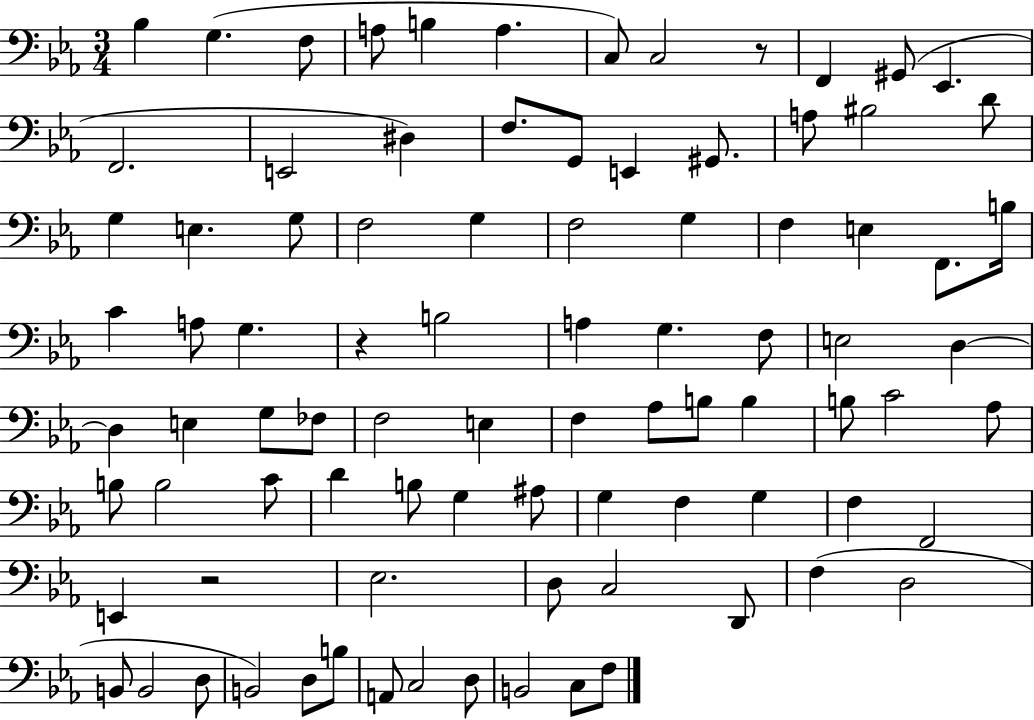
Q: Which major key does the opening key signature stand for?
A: Eb major